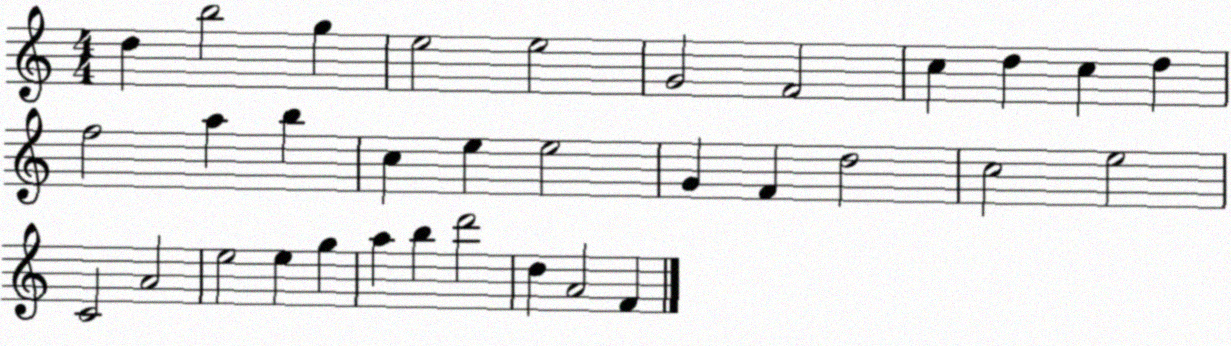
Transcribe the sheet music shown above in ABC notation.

X:1
T:
M:4/4
L:1/8
K:C
d2 b4 g2 | e4 e4 | G4 F4 | c2 d2 c2 d2 |
f4 a2 b2 | c2 e2 e4 | G2 F2 d4 | c4 e4 |
C4 A4 | e4 e2 g2 | a2 b2 d'4 | d2 A4 F2 |]